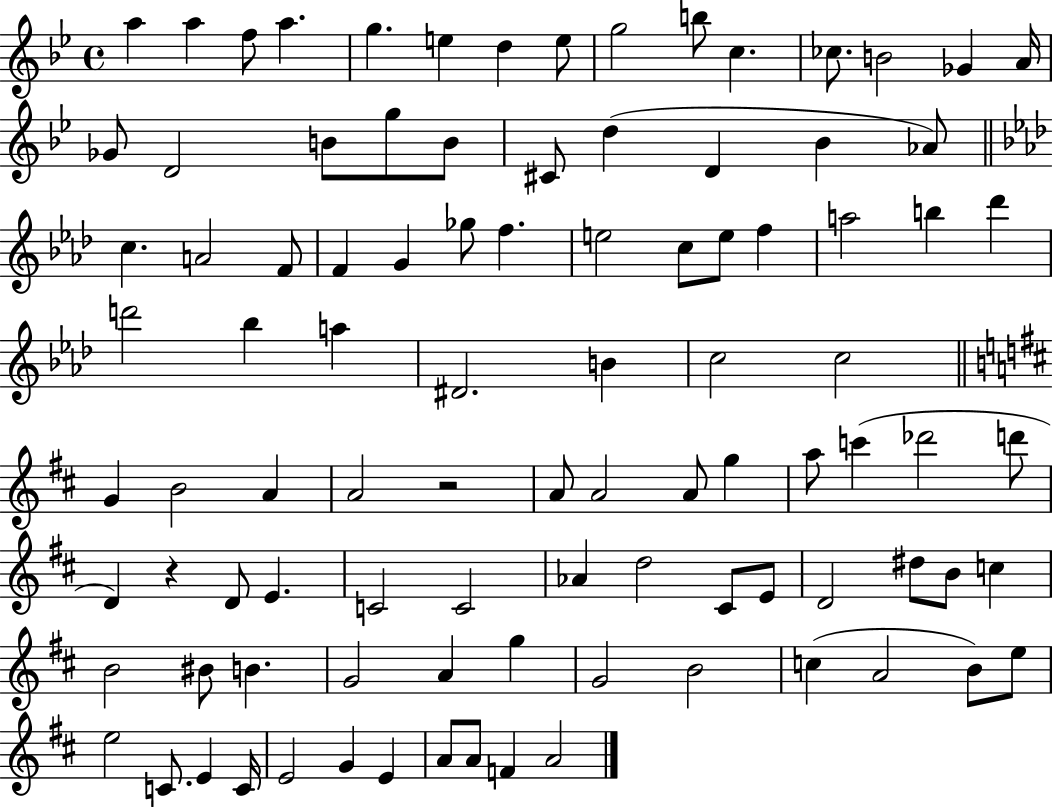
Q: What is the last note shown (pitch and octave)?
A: A4